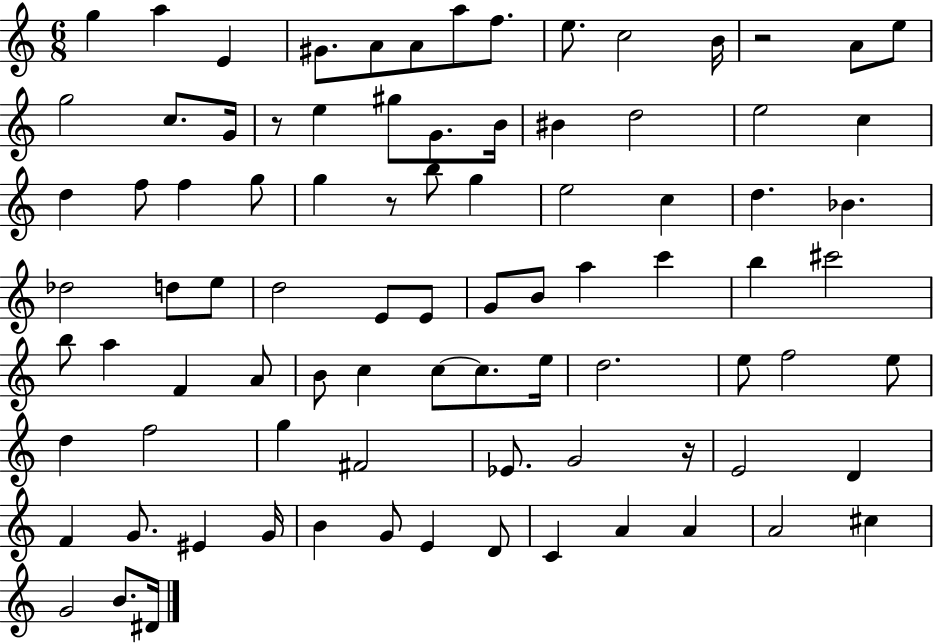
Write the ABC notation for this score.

X:1
T:
M:6/8
L:1/8
K:C
g2 a2 E2 | ^G3/2 A A a f3/2 | e3/2 c4 B/2 | z4 A e |
g4 c3/2 G/2 | z e2 ^g =G3/2 B/2 | ^B2 d4 | e4 c2 |
d2 f f2 g | g2 z b g2 | e4 c2 | d3 _B3 |
_d4 =d e | d4 E E | G B a2 c'2 | b2 ^c'4 |
b a2 F2 A | B c2 c- c3/2 e/2 | d6 | e f4 e |
d2 f4 | g2 ^F4 | _E3/2 G4 z/2 | E4 D2 |
F2 G3/2 ^E2 G/2 | B2 G E2 D | C2 A2 A2 | A4 ^c2 |
G4 B3/2 ^D/2 |]